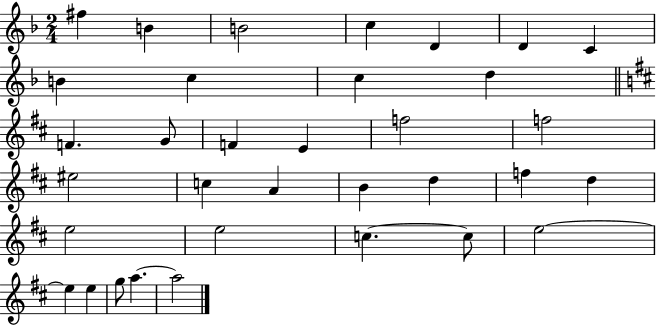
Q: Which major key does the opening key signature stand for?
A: F major